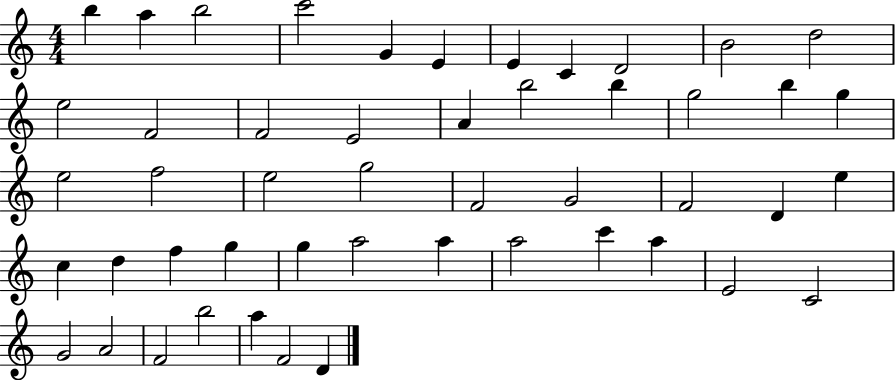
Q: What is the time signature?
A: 4/4